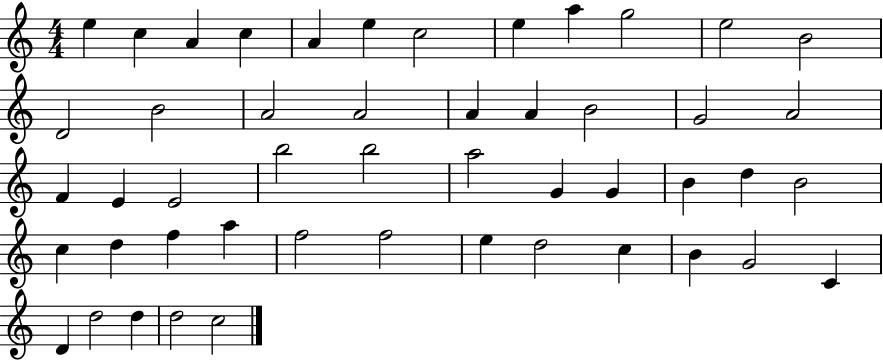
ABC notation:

X:1
T:
M:4/4
L:1/8
K:C
e2 c2 A2 c2 | A2 e2 c4 | e2 a2 g4 | e4 B4 |
D4 B4 | A4 A4 | A2 A2 B4 | G4 A4 |
F2 E2 E4 | b4 b4 | a4 G2 G2 | B2 d2 B4 |
c2 d2 f2 a2 | f4 f4 | e2 d4 c2 | B2 G4 C2 |
D2 d4 d2 | d4 c4 |]